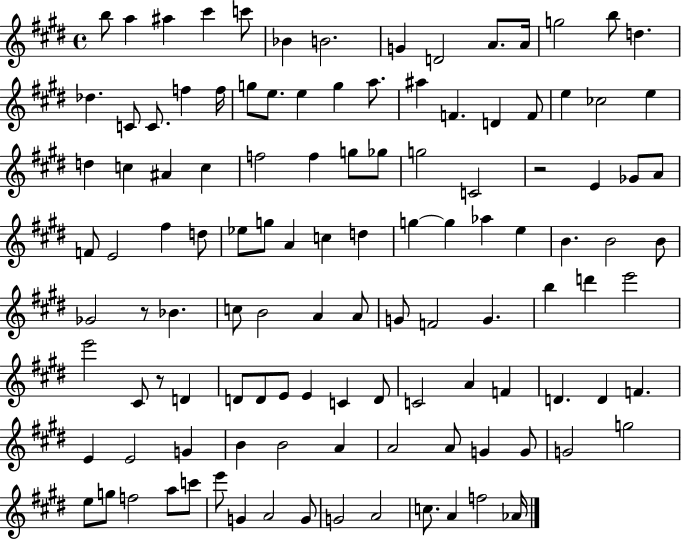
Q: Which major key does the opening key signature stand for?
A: E major